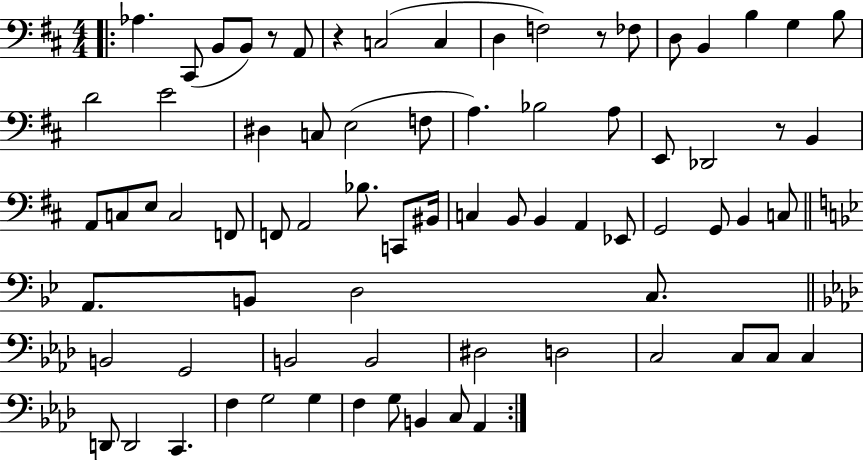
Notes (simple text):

Ab3/q. C#2/e B2/e B2/e R/e A2/e R/q C3/h C3/q D3/q F3/h R/e Fb3/e D3/e B2/q B3/q G3/q B3/e D4/h E4/h D#3/q C3/e E3/h F3/e A3/q. Bb3/h A3/e E2/e Db2/h R/e B2/q A2/e C3/e E3/e C3/h F2/e F2/e A2/h Bb3/e. C2/e B#2/s C3/q B2/e B2/q A2/q Eb2/e G2/h G2/e B2/q C3/e A2/e. B2/e D3/h C3/e. B2/h G2/h B2/h B2/h D#3/h D3/h C3/h C3/e C3/e C3/q D2/e D2/h C2/q. F3/q G3/h G3/q F3/q G3/e B2/q C3/e Ab2/q